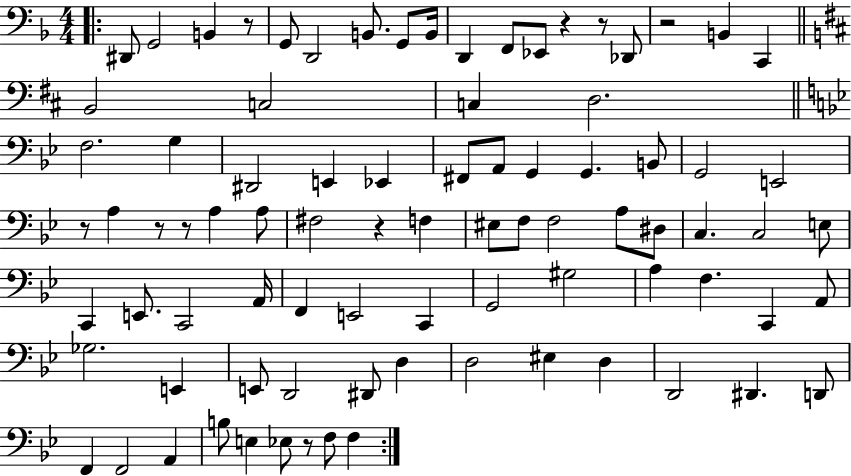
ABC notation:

X:1
T:
M:4/4
L:1/8
K:F clef=bass
|: ^D,, G,,4 =B,,2 z | G,, D,,4 =B,,3/2 G,, =B,,/2 | D,,2 F,, _E,, z2 z _D,, | z4 =B,,2 C,,2 ||
K:D clef=bass
B,,4 =C,4 | =C,2 D,6 ||
K:Gm clef=bass
F,6 G,2 | ^D,,4 =E,,2 _E,,2 | ^F,, A,, G,,2 G,,3 =B,, | G,,4 =E,,4 |
z A,2 z z A,2 A, | ^F,4 z2 =F,2 | ^E, F, F,4 A, ^D, | C,3 C,4 =E, |
C,,2 =E,,3/2 C,,4 A,,/2 | F,,2 =E,,4 C,,2 | G,,4 ^G,4 | A,2 F,3 C,,2 A,, |
_G,6 =E,,2 | =E,, D,,4 ^D,, =D,2 | D,4 ^E,2 D,2 | D,,4 ^D,,3 =D,, |
F,,2 F,,4 A,,2 | =B, =E,2 _E, z F, F,2 :|